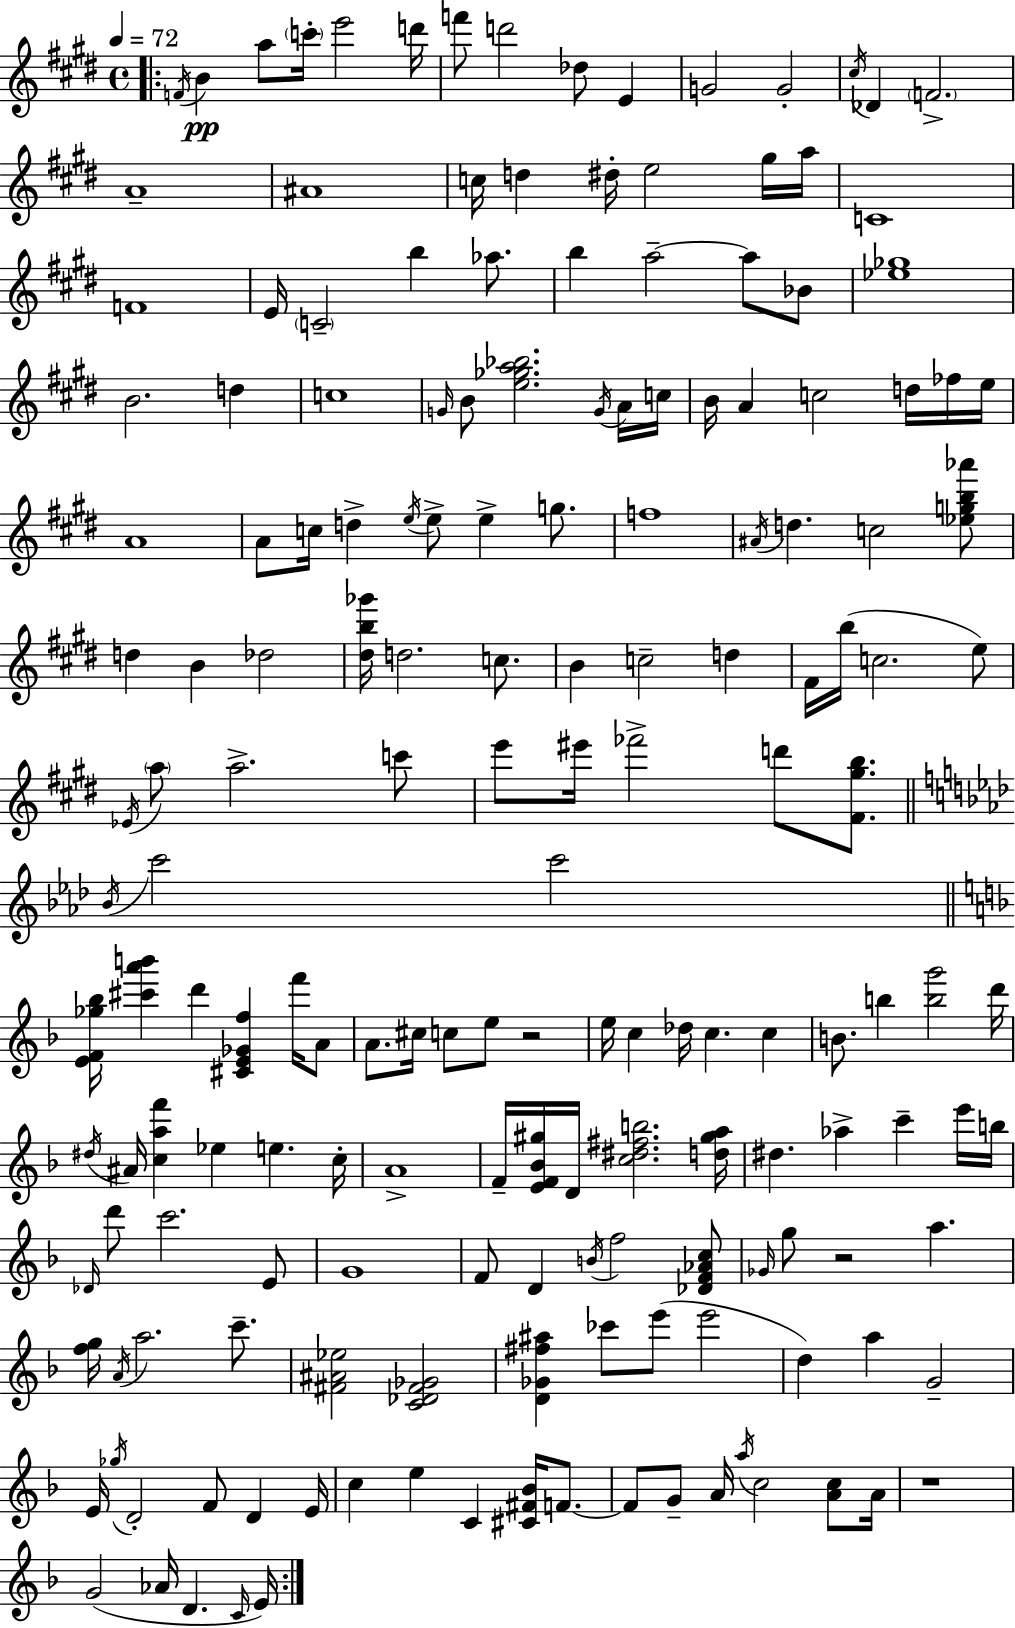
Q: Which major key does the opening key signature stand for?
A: E major